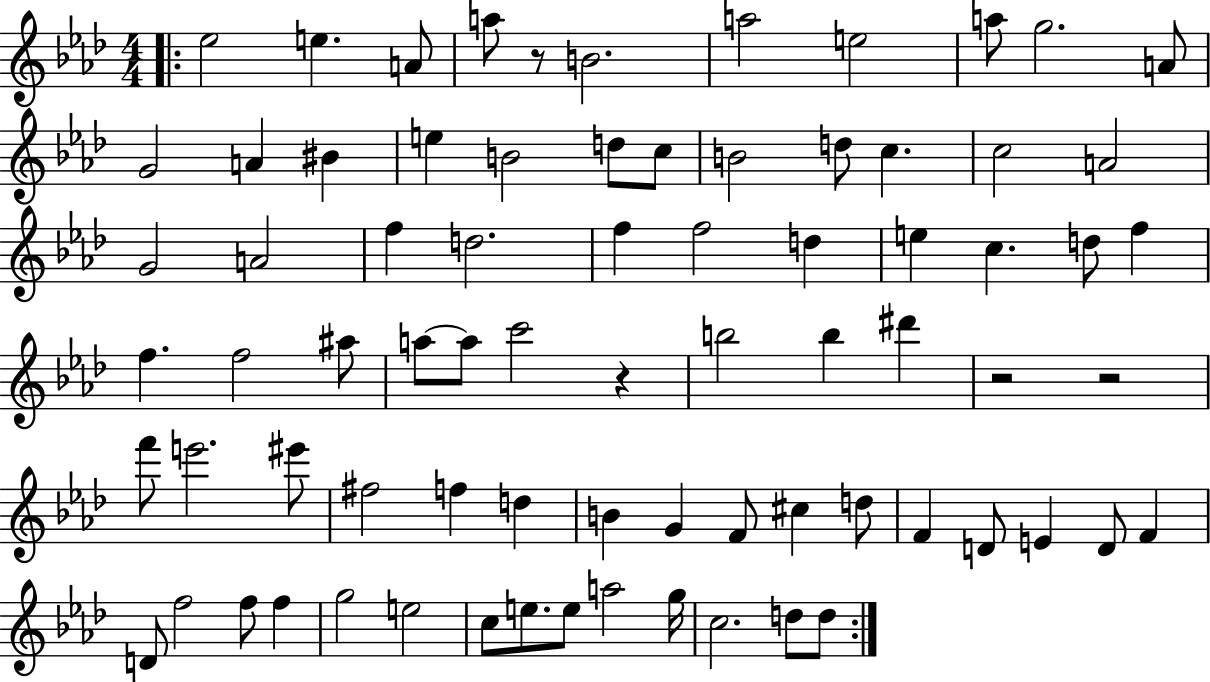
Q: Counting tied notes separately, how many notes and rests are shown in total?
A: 76